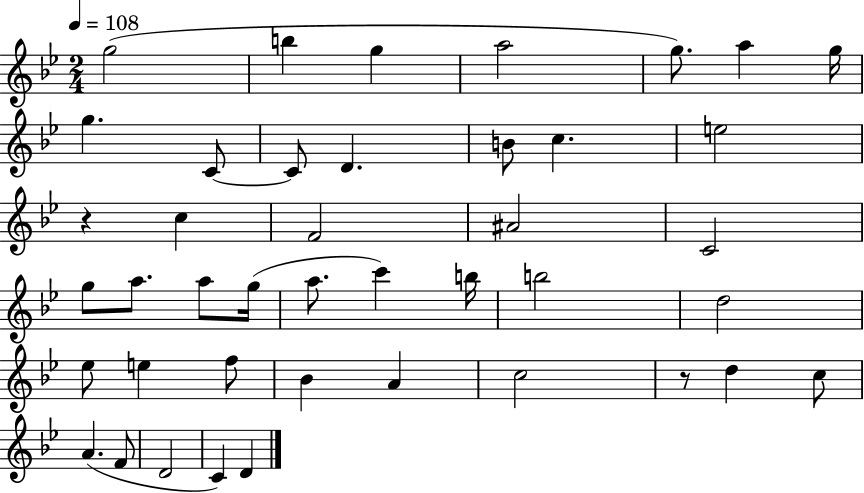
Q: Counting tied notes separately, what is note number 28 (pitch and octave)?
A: Eb5